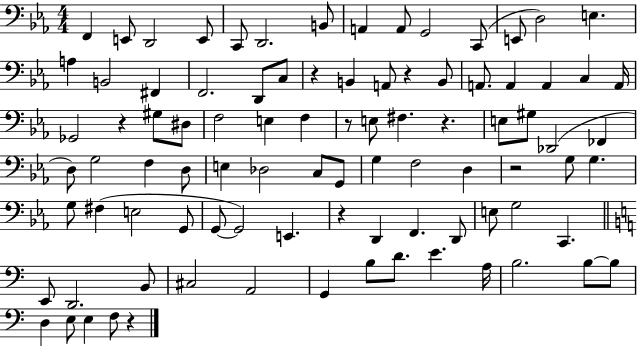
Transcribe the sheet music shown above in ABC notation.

X:1
T:
M:4/4
L:1/8
K:Eb clef=bass
F,,2 =E,, D,,4 =E,, | C,, D,,6 =B,, | =A,,2 =A,, G,,4 (C,, | =E,, D,4) =E,3 |
=A,2 =B,,4 ^F,,2 | F,,6 D,, C, | z2 =B,,2 =A,, z2 =B,, | =A,,3/2 =A,,2 =A,,2 C,2 =A,,/2 |
_G,,4 z2 ^G, ^D, | F,4 =E,2 F,2 | z =E, ^F,3 z3 | =E, ^G, (_D,,4 _F,,2 |
D,) G,4 F,2 D, | =E,2 _D,4 C, G,, | G,2 F,4 D,2 | z4 G, G,3 |
G, (^F,2 =E,4 G,, | G,,- G,,4) =E,,3 | z2 D,,2 F,,3 D,, | =E, G,4 C,,3 ||
K:Am clef=bass
E,, D,,6 B,, | ^C,4 A,,4 | G,,2 B, D3/2 E3 A,/2 | B,6 B,- B, |
D,2 E, E,2 F, z2 |]